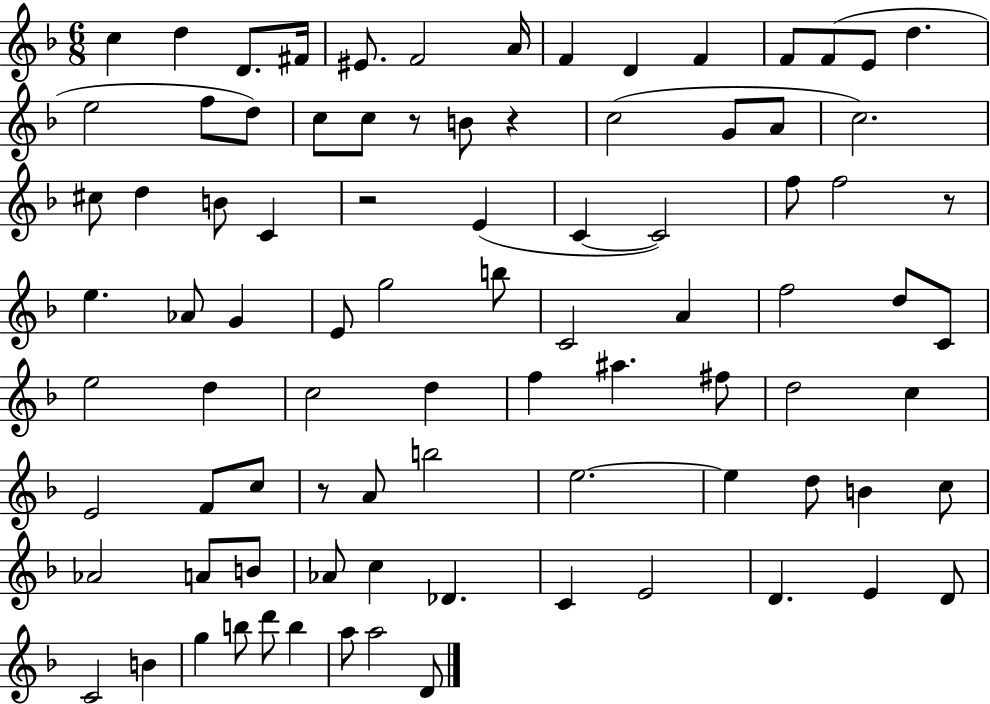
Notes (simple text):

C5/q D5/q D4/e. F#4/s E#4/e. F4/h A4/s F4/q D4/q F4/q F4/e F4/e E4/e D5/q. E5/h F5/e D5/e C5/e C5/e R/e B4/e R/q C5/h G4/e A4/e C5/h. C#5/e D5/q B4/e C4/q R/h E4/q C4/q C4/h F5/e F5/h R/e E5/q. Ab4/e G4/q E4/e G5/h B5/e C4/h A4/q F5/h D5/e C4/e E5/h D5/q C5/h D5/q F5/q A#5/q. F#5/e D5/h C5/q E4/h F4/e C5/e R/e A4/e B5/h E5/h. E5/q D5/e B4/q C5/e Ab4/h A4/e B4/e Ab4/e C5/q Db4/q. C4/q E4/h D4/q. E4/q D4/e C4/h B4/q G5/q B5/e D6/e B5/q A5/e A5/h D4/e